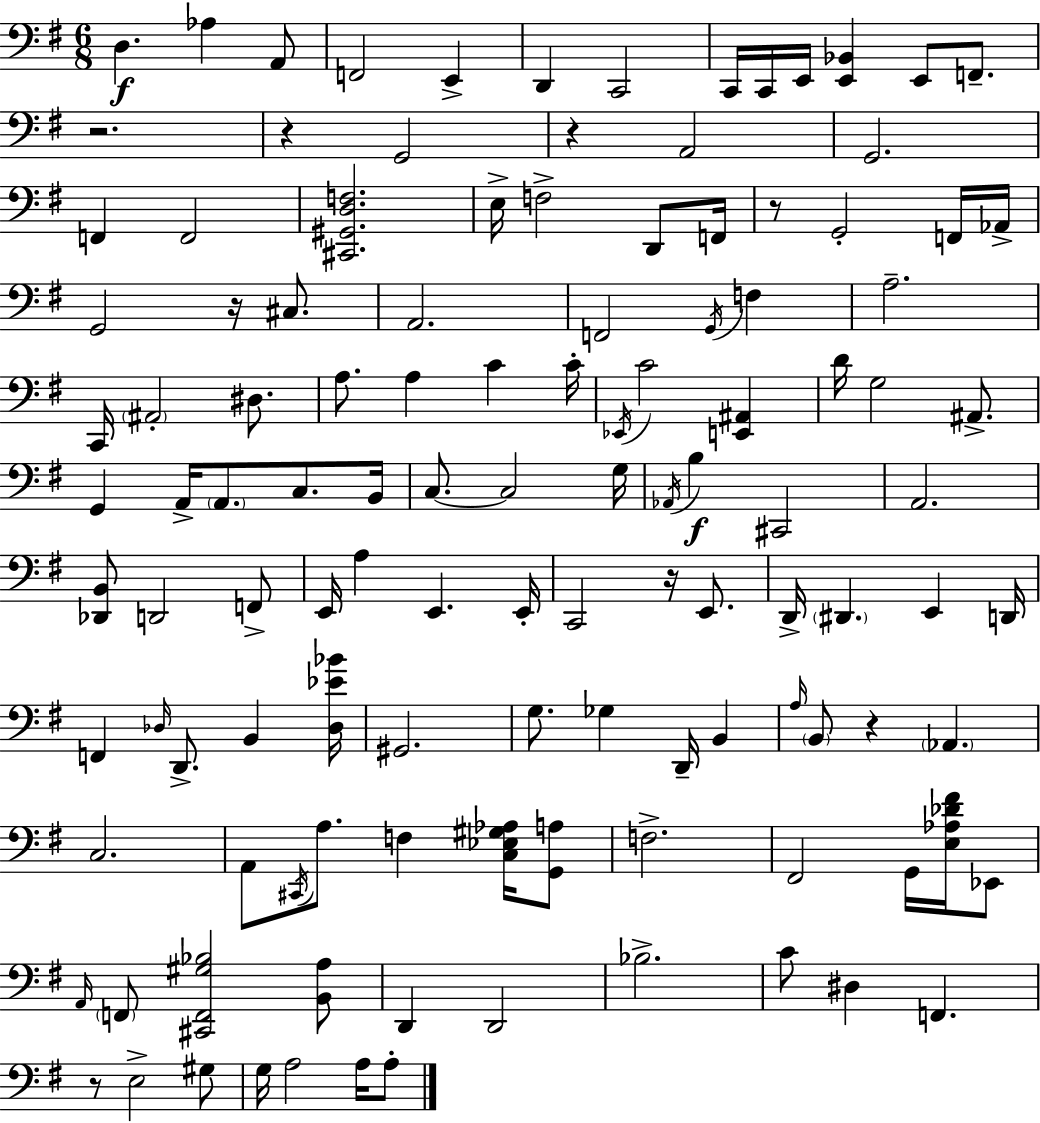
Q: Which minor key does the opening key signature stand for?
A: E minor